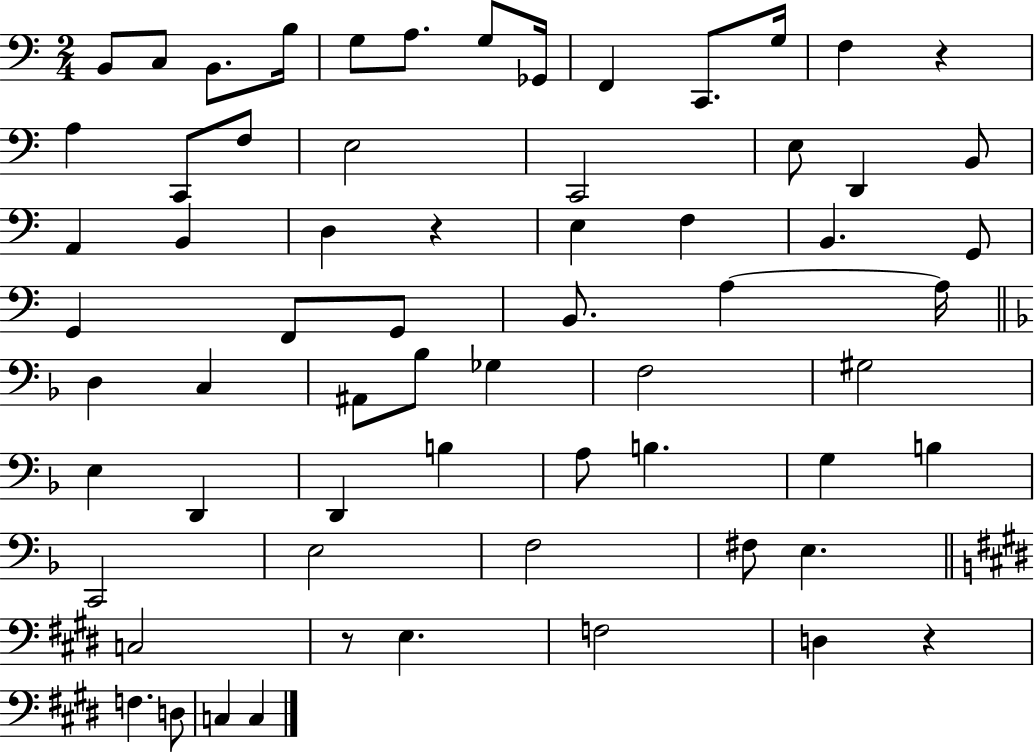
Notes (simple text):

B2/e C3/e B2/e. B3/s G3/e A3/e. G3/e Gb2/s F2/q C2/e. G3/s F3/q R/q A3/q C2/e F3/e E3/h C2/h E3/e D2/q B2/e A2/q B2/q D3/q R/q E3/q F3/q B2/q. G2/e G2/q F2/e G2/e B2/e. A3/q A3/s D3/q C3/q A#2/e Bb3/e Gb3/q F3/h G#3/h E3/q D2/q D2/q B3/q A3/e B3/q. G3/q B3/q C2/h E3/h F3/h F#3/e E3/q. C3/h R/e E3/q. F3/h D3/q R/q F3/q. D3/e C3/q C3/q